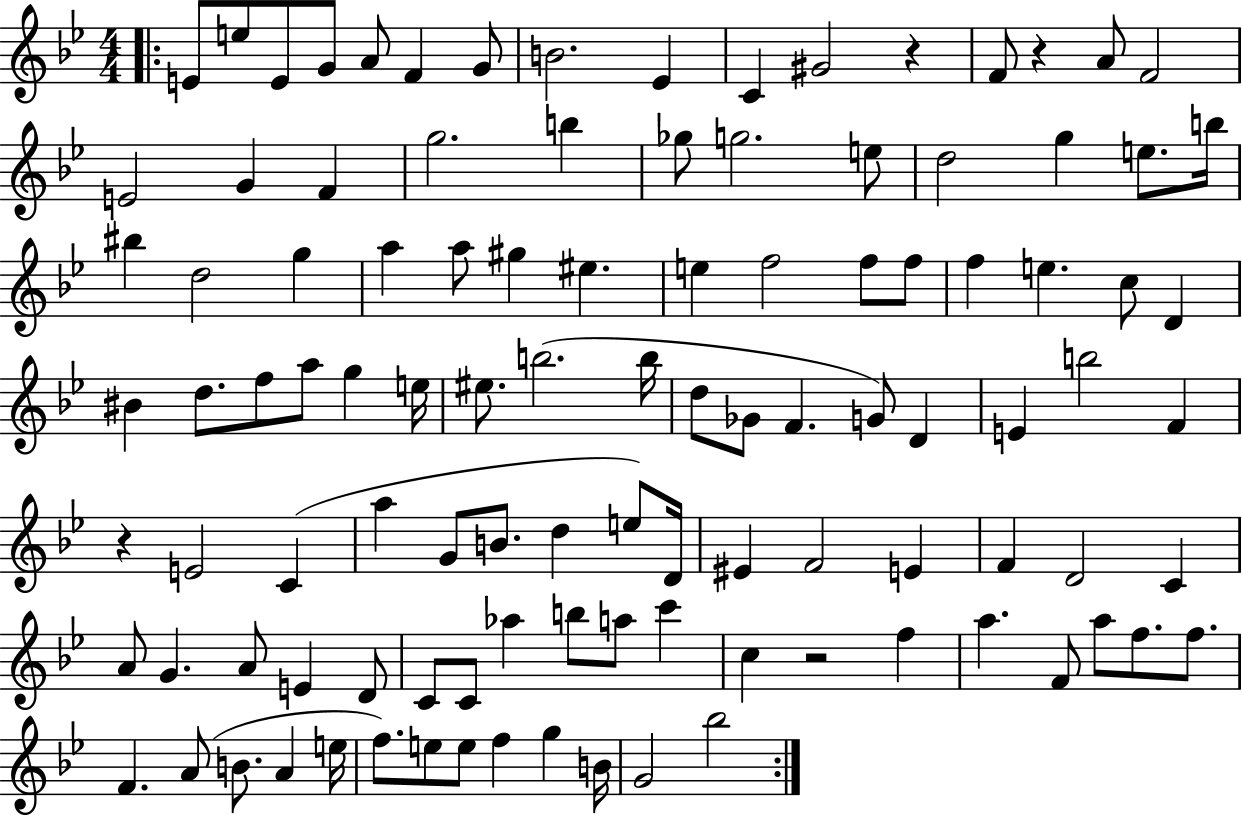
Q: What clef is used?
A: treble